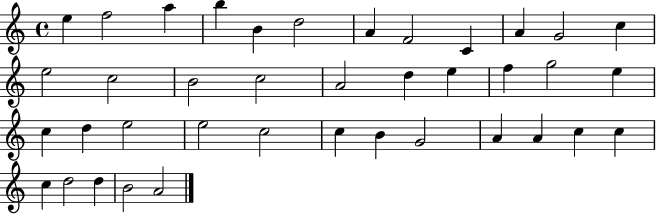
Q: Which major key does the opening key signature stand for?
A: C major